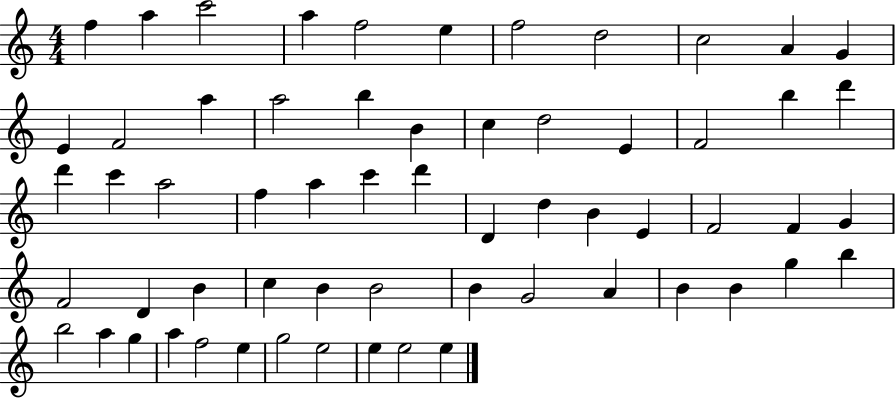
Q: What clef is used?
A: treble